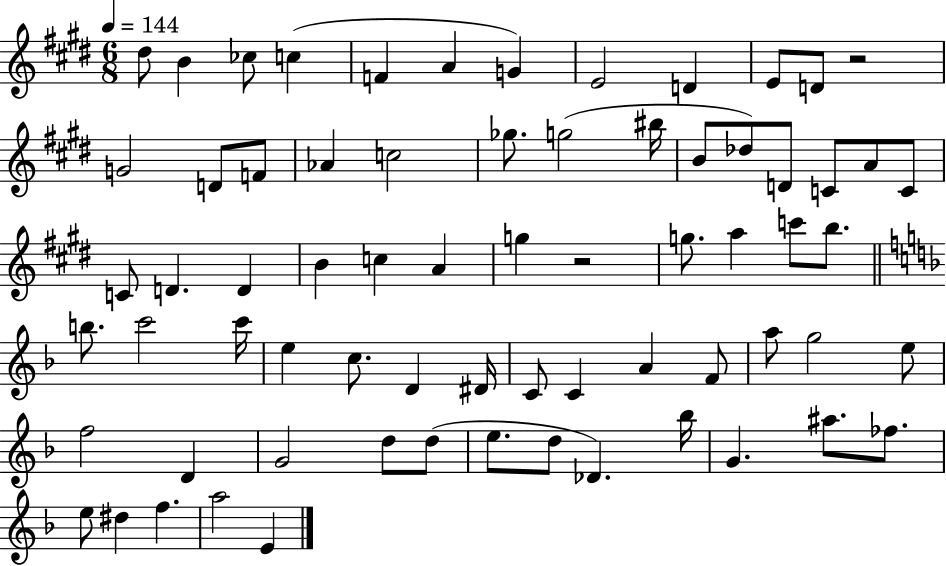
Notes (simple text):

D#5/e B4/q Cb5/e C5/q F4/q A4/q G4/q E4/h D4/q E4/e D4/e R/h G4/h D4/e F4/e Ab4/q C5/h Gb5/e. G5/h B#5/s B4/e Db5/e D4/e C4/e A4/e C4/e C4/e D4/q. D4/q B4/q C5/q A4/q G5/q R/h G5/e. A5/q C6/e B5/e. B5/e. C6/h C6/s E5/q C5/e. D4/q D#4/s C4/e C4/q A4/q F4/e A5/e G5/h E5/e F5/h D4/q G4/h D5/e D5/e E5/e. D5/e Db4/q. Bb5/s G4/q. A#5/e. Fb5/e. E5/e D#5/q F5/q. A5/h E4/q